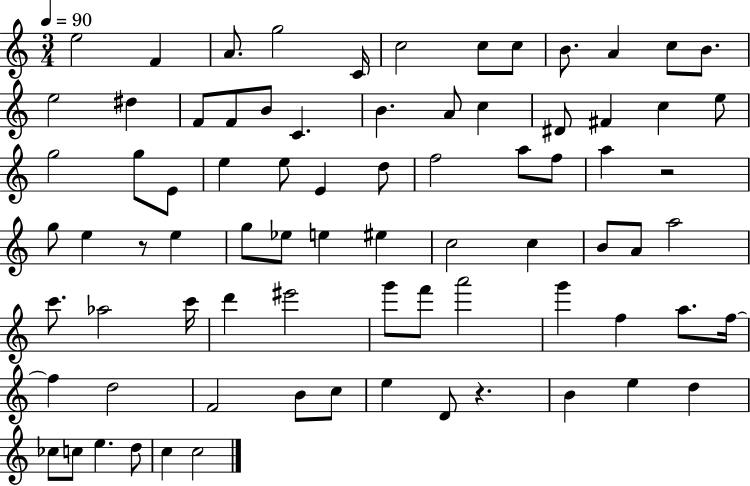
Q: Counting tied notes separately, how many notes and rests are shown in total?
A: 79